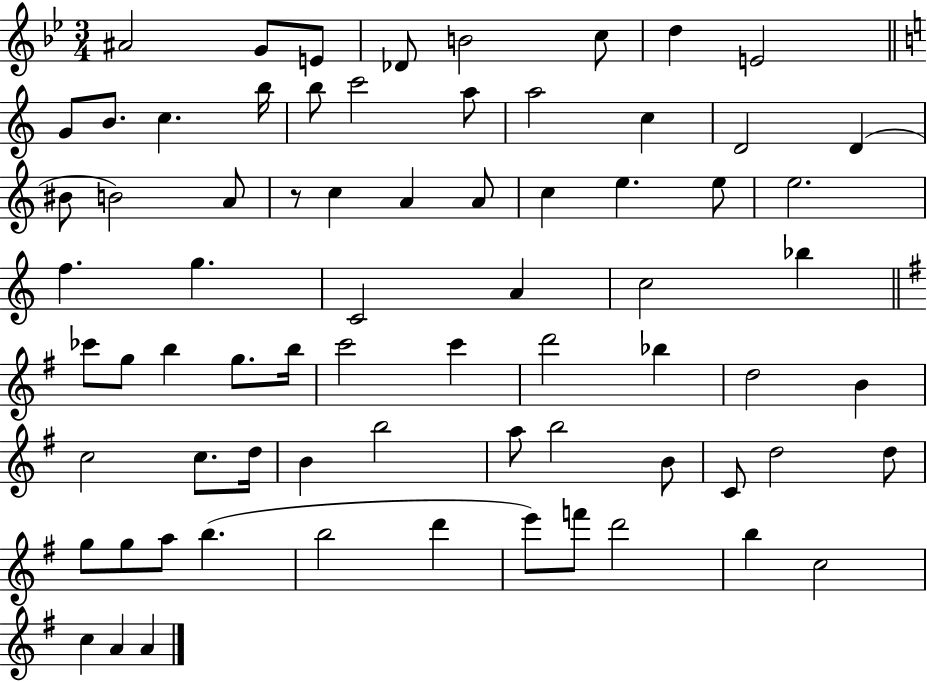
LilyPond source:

{
  \clef treble
  \numericTimeSignature
  \time 3/4
  \key bes \major
  ais'2 g'8 e'8 | des'8 b'2 c''8 | d''4 e'2 | \bar "||" \break \key c \major g'8 b'8. c''4. b''16 | b''8 c'''2 a''8 | a''2 c''4 | d'2 d'4( | \break bis'8 b'2) a'8 | r8 c''4 a'4 a'8 | c''4 e''4. e''8 | e''2. | \break f''4. g''4. | c'2 a'4 | c''2 bes''4 | \bar "||" \break \key g \major ces'''8 g''8 b''4 g''8. b''16 | c'''2 c'''4 | d'''2 bes''4 | d''2 b'4 | \break c''2 c''8. d''16 | b'4 b''2 | a''8 b''2 b'8 | c'8 d''2 d''8 | \break g''8 g''8 a''8 b''4.( | b''2 d'''4 | e'''8) f'''8 d'''2 | b''4 c''2 | \break c''4 a'4 a'4 | \bar "|."
}